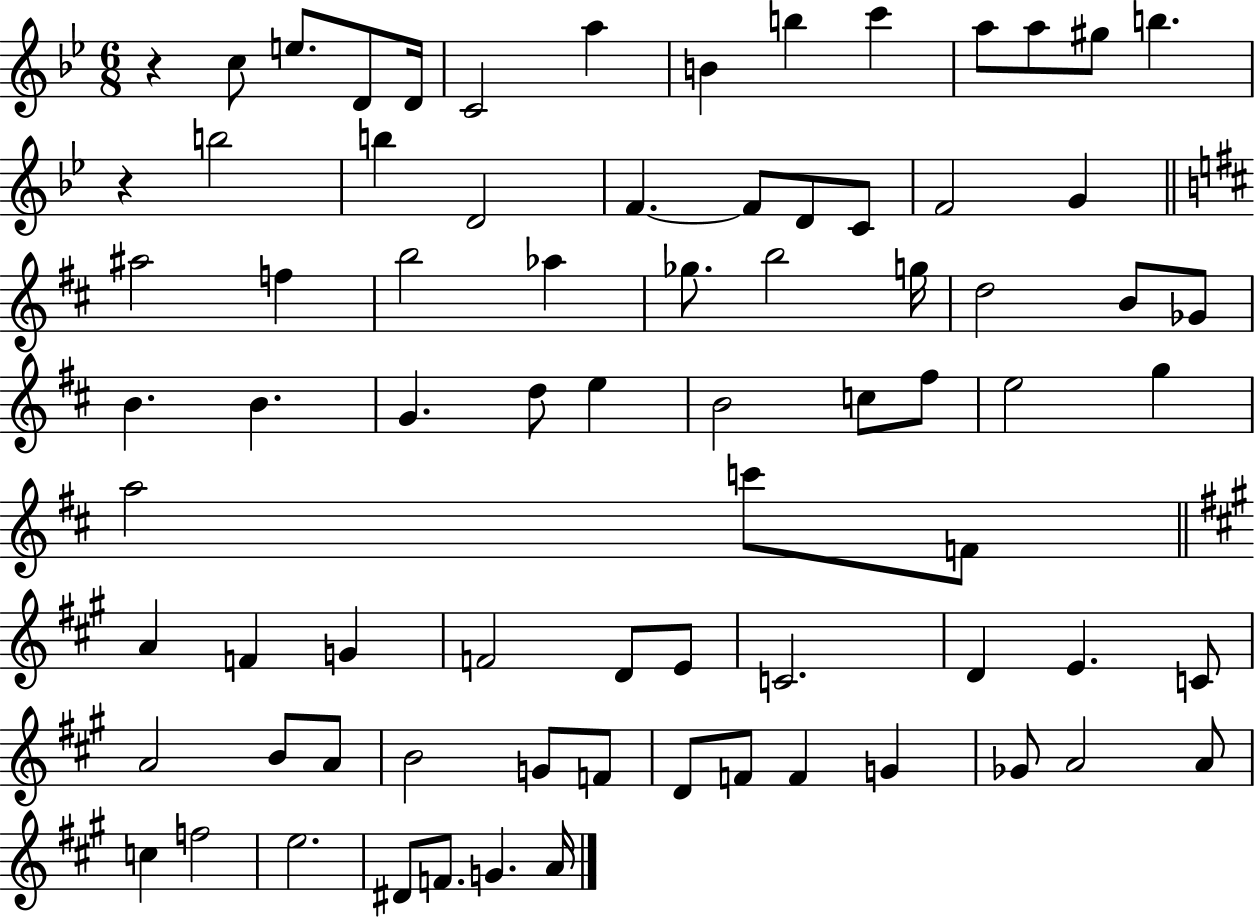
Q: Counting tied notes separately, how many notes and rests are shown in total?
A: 77